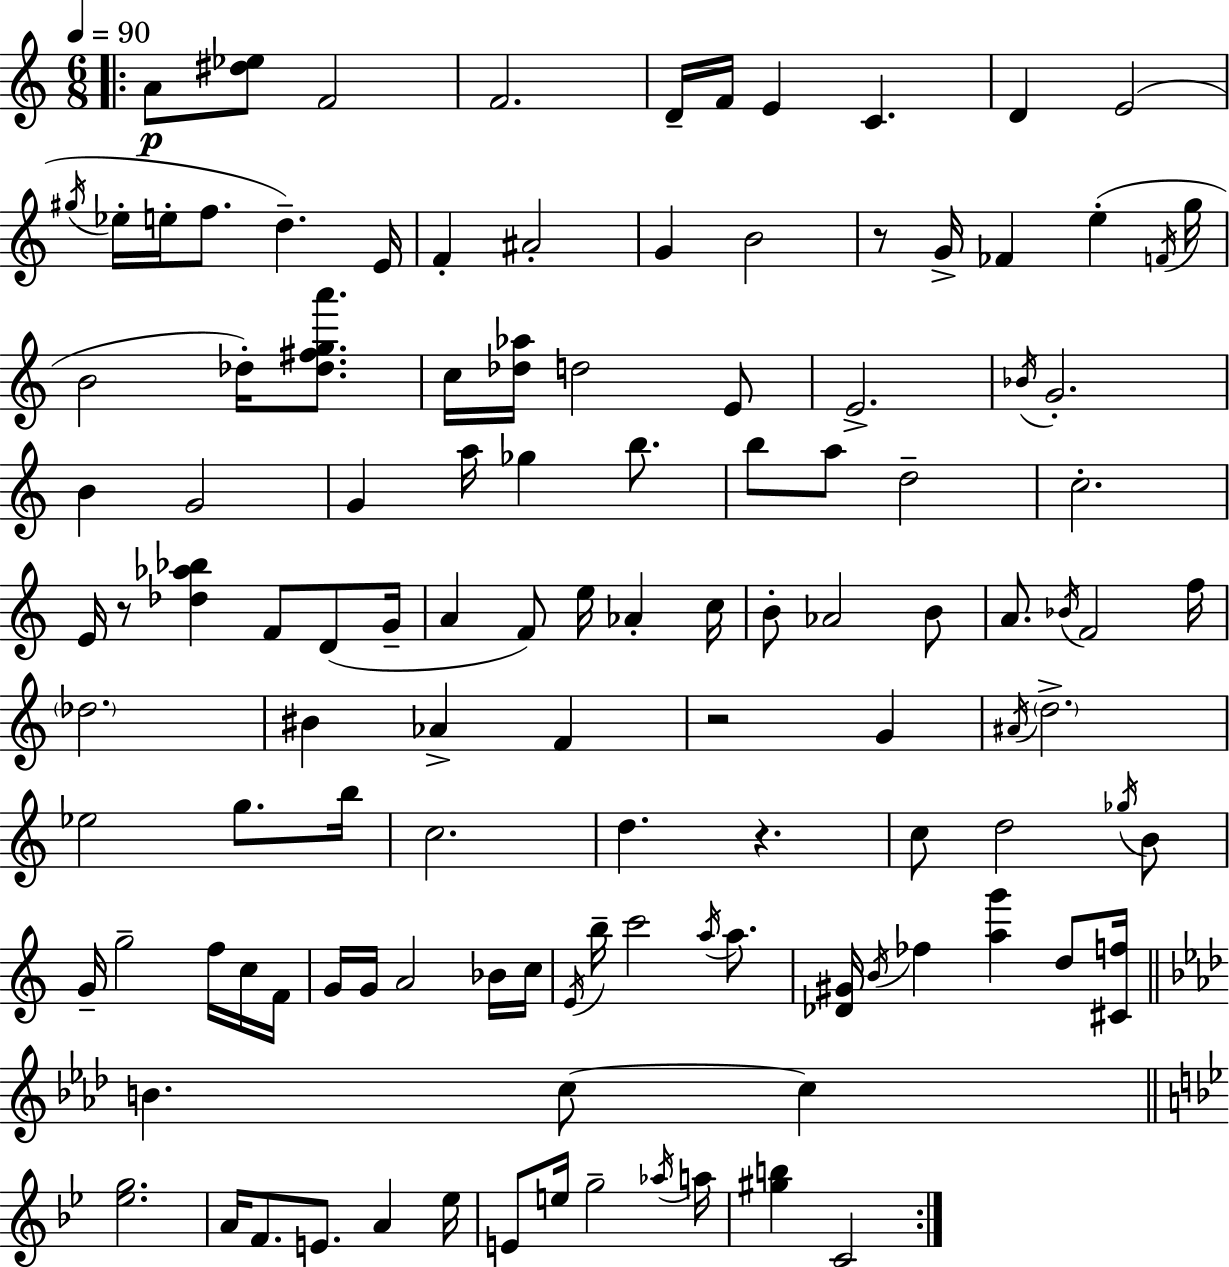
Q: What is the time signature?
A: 6/8